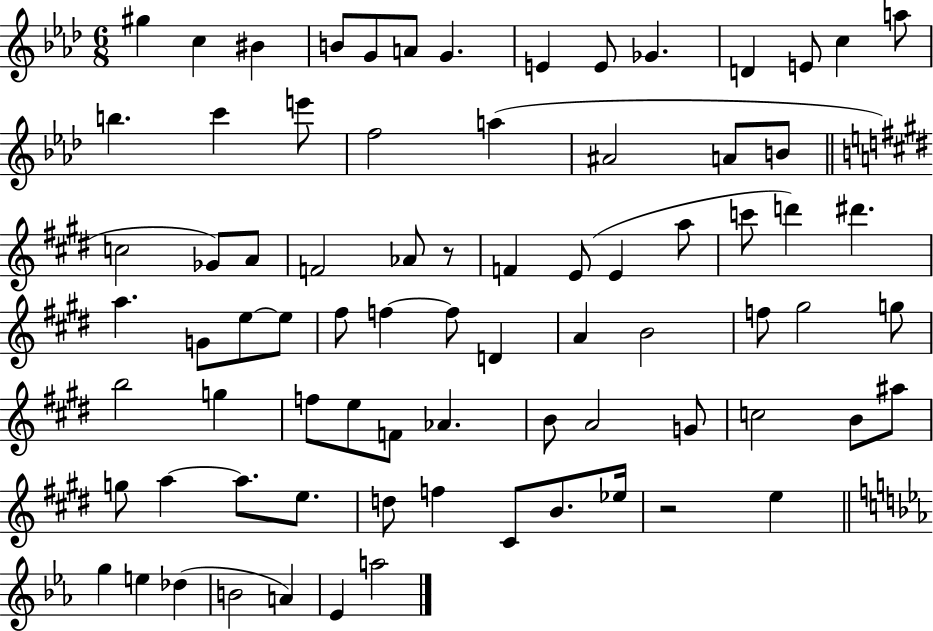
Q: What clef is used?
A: treble